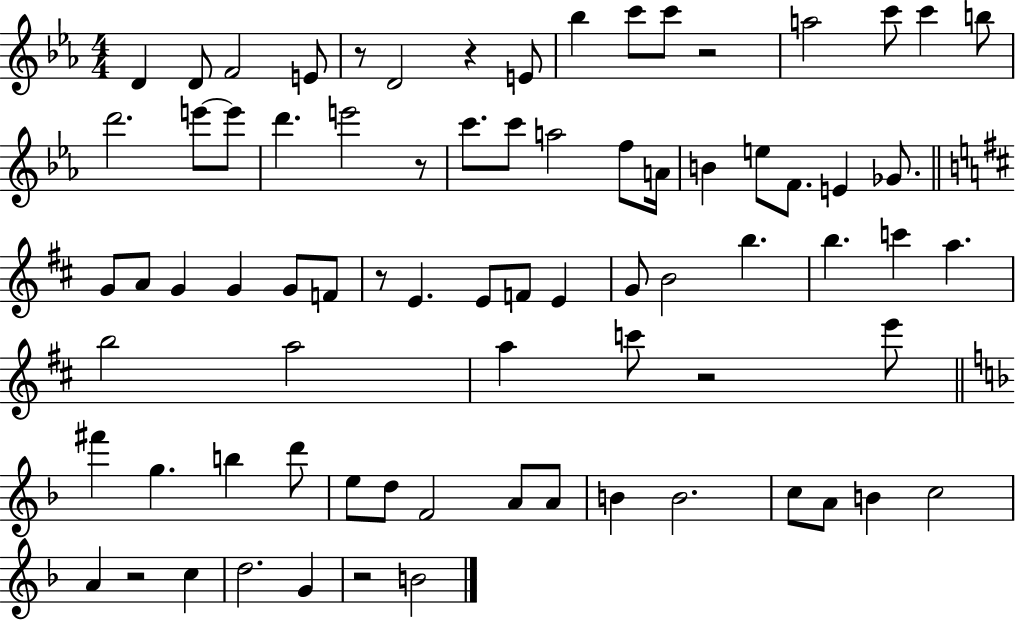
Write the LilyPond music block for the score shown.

{
  \clef treble
  \numericTimeSignature
  \time 4/4
  \key ees \major
  d'4 d'8 f'2 e'8 | r8 d'2 r4 e'8 | bes''4 c'''8 c'''8 r2 | a''2 c'''8 c'''4 b''8 | \break d'''2. e'''8~ e'''8 | d'''4. e'''2 r8 | c'''8. c'''8 a''2 f''8 a'16 | b'4 e''8 f'8. e'4 ges'8. | \break \bar "||" \break \key d \major g'8 a'8 g'4 g'4 g'8 f'8 | r8 e'4. e'8 f'8 e'4 | g'8 b'2 b''4. | b''4. c'''4 a''4. | \break b''2 a''2 | a''4 c'''8 r2 e'''8 | \bar "||" \break \key d \minor fis'''4 g''4. b''4 d'''8 | e''8 d''8 f'2 a'8 a'8 | b'4 b'2. | c''8 a'8 b'4 c''2 | \break a'4 r2 c''4 | d''2. g'4 | r2 b'2 | \bar "|."
}